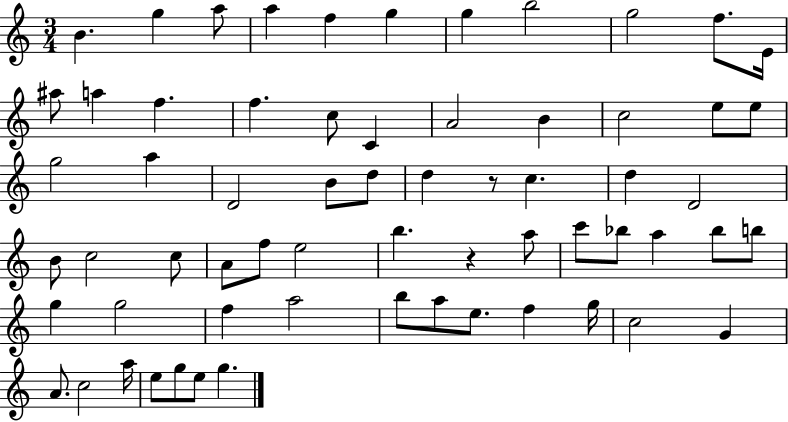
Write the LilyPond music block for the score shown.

{
  \clef treble
  \numericTimeSignature
  \time 3/4
  \key c \major
  b'4. g''4 a''8 | a''4 f''4 g''4 | g''4 b''2 | g''2 f''8. e'16 | \break ais''8 a''4 f''4. | f''4. c''8 c'4 | a'2 b'4 | c''2 e''8 e''8 | \break g''2 a''4 | d'2 b'8 d''8 | d''4 r8 c''4. | d''4 d'2 | \break b'8 c''2 c''8 | a'8 f''8 e''2 | b''4. r4 a''8 | c'''8 bes''8 a''4 bes''8 b''8 | \break g''4 g''2 | f''4 a''2 | b''8 a''8 e''8. f''4 g''16 | c''2 g'4 | \break a'8. c''2 a''16 | e''8 g''8 e''8 g''4. | \bar "|."
}